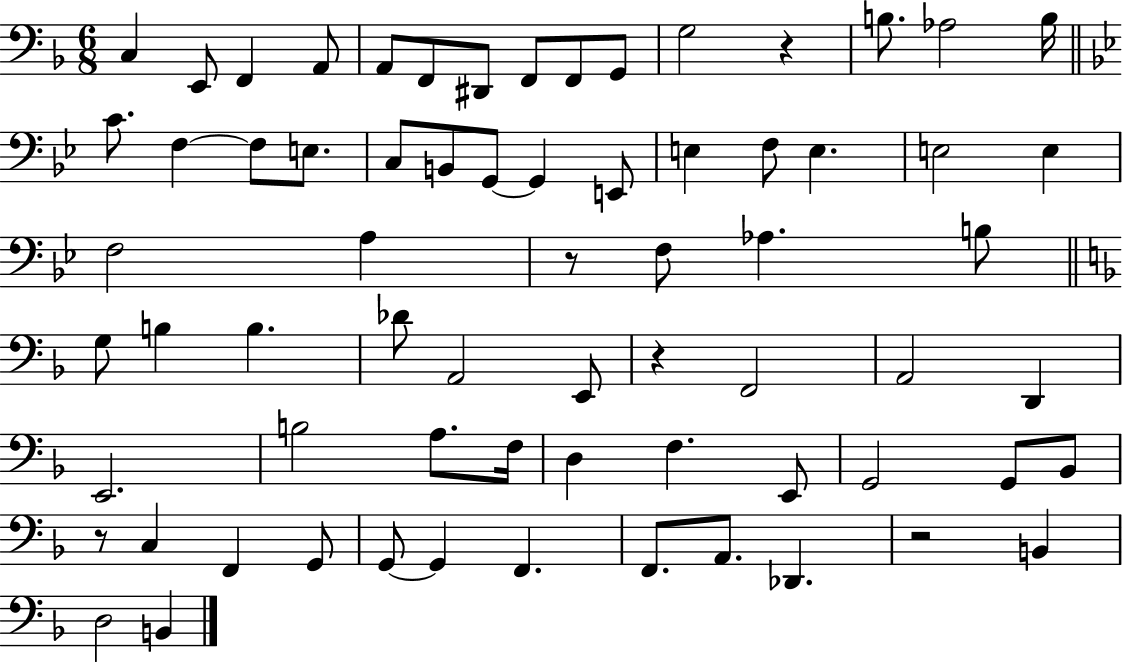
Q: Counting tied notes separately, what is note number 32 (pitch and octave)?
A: Ab3